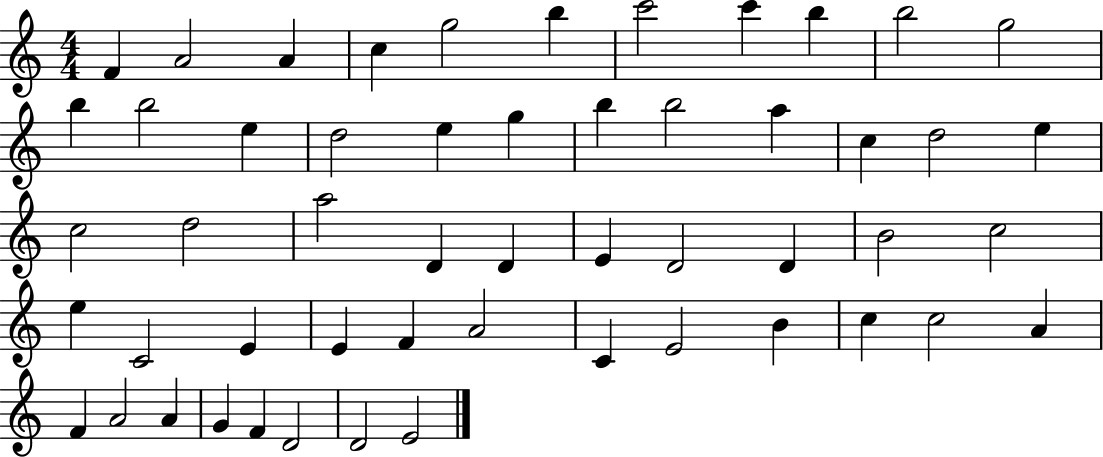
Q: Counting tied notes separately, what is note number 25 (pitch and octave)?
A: D5